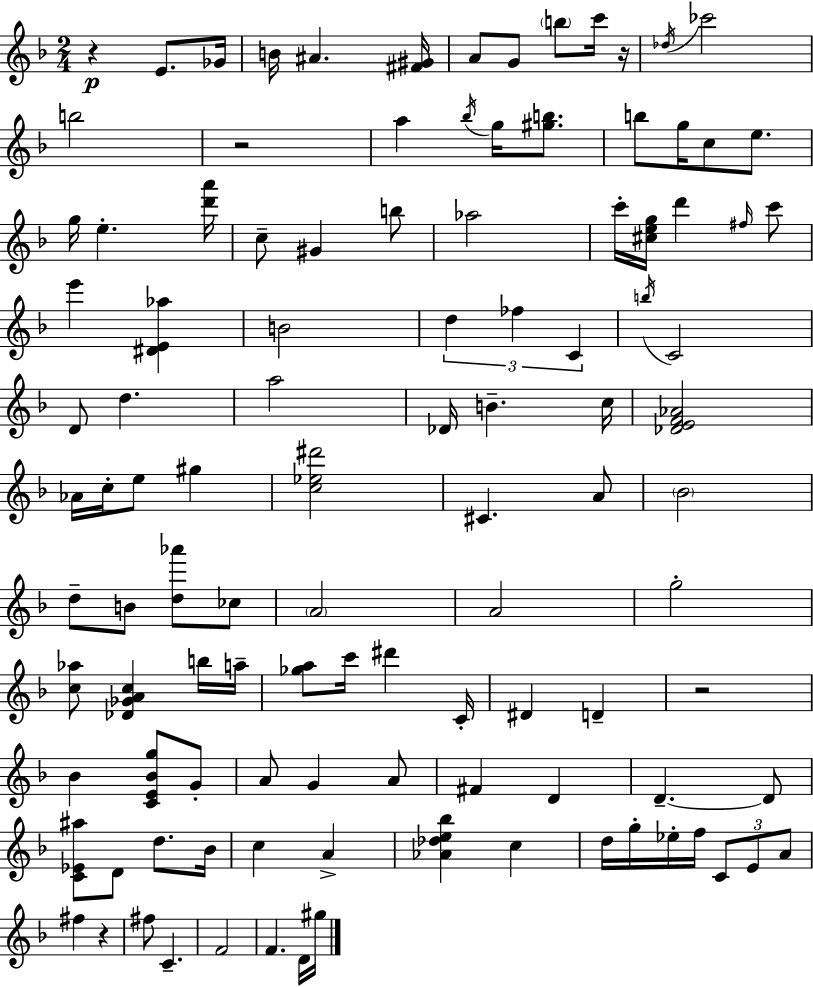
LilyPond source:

{
  \clef treble
  \numericTimeSignature
  \time 2/4
  \key d \minor
  r4\p e'8. ges'16 | b'16 ais'4. <fis' gis'>16 | a'8 g'8 \parenthesize b''8 c'''16 r16 | \acciaccatura { des''16 } ces'''2 | \break b''2 | r2 | a''4 \acciaccatura { bes''16 } g''16 <gis'' b''>8. | b''8 g''16 c''8 e''8. | \break g''16 e''4.-. <d''' a'''>16 | c''8-- gis'4 b''8 | aes''2 | c'''16-. <cis'' e'' g''>16 d'''4 \grace { fis''16 } c'''8 | \break e'''4 <dis' e' aes''>4 | b'2 | \tuplet 3/2 { d''4 fes''4 c'4 } | \acciaccatura { b''16 } c'2 | \break d'8 d''4. | a''2 | des'16 b'4.-- c''16 | <des' e' f' aes'>2 | \break aes'16 c''16-. e''8 gis''4 | <c'' ees'' dis'''>2 | cis'4. a'8 | \parenthesize bes'2 | \break d''8-- b'8 <d'' aes'''>8 ces''8 | \parenthesize a'2 | a'2 | g''2-. | \break <c'' aes''>8 <des' ges' a' c''>4 b''16 a''16-- | <ges'' a''>8 c'''16 dis'''4 c'16-. | dis'4 d'4-- | r2 | \break bes'4 <c' e' bes' g''>8 g'8-. | a'8 g'4 a'8 | fis'4 d'4 | d'4.--~ d'8 | \break <c' ees' ais''>8 d'8 d''8. bes'16 | c''4 a'4-> | <aes' des'' e'' bes''>4 c''4 | d''16 g''16-. ees''16-. f''16 \tuplet 3/2 { c'8 e'8 a'8 } | \break fis''4 r4 | fis''8 c'4.-- | f'2 | f'4. d'16 gis''16 | \break \bar "|."
}